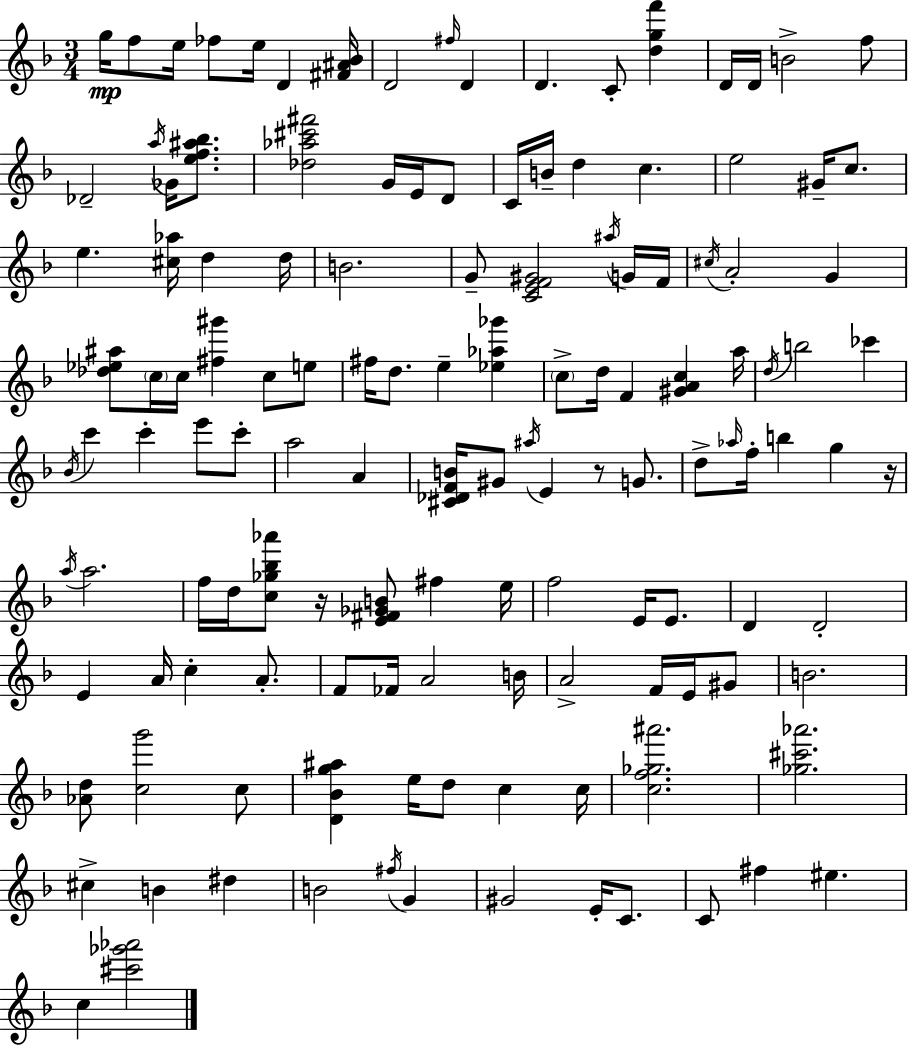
{
  \clef treble
  \numericTimeSignature
  \time 3/4
  \key d \minor
  g''16\mp f''8 e''16 fes''8 e''16 d'4 <fis' ais' bes'>16 | d'2 \grace { fis''16 } d'4 | d'4. c'8-. <d'' g'' f'''>4 | d'16 d'16 b'2-> f''8 | \break des'2-- \acciaccatura { a''16 } ges'16 <e'' f'' ais'' bes''>8. | <des'' aes'' cis''' fis'''>2 g'16 e'16 d'8 | c'16 b'16-- d''4 c''4. | e''2 gis'16-- c''8. | \break e''4. <cis'' aes''>16 d''4 d''16 | b'2. | g'8-- <c' e' f' gis'>2 \acciaccatura { ais''16 } g'16 f'16 | \acciaccatura { cis''16 } a'2-. g'4 | \break <des'' ees'' ais''>8 \parenthesize c''16 c''16 <fis'' gis'''>4 c''8 e''8 | fis''16 d''8. e''4-- <ees'' aes'' ges'''>4 | \parenthesize c''8-> d''16 f'4 <gis' a' c''>4 a''16 | \acciaccatura { d''16 } b''2 ces'''4 | \break \acciaccatura { bes'16 } c'''4 c'''4-. e'''8 c'''8-. | a''2 a'4 | <cis' des' f' b'>16 gis'8 \acciaccatura { ais''16 } e'4 r8 g'8. | d''8-> \grace { aes''16 } f''16-. b''4 g''4 r16 | \break \acciaccatura { a''16 } a''2. | f''16 d''16 <c'' ges'' bes'' aes'''>8 r16 <e' fis' ges' b'>8 fis''4 e''16 | f''2 e'16 e'8. | d'4 d'2-. | \break e'4 a'16 c''4-. a'8.-. | f'8 fes'16 a'2 b'16 | a'2-> f'16 e'16 gis'8 | b'2. | \break <aes' d''>8 <c'' g'''>2 c''8 | <d' bes' g'' ais''>4 e''16 d''8 c''4 c''16 | <c'' f'' ges'' ais'''>2. | <ges'' cis''' aes'''>2. | \break cis''4-> b'4 dis''4 | b'2 \acciaccatura { fis''16 } g'4 | gis'2 e'16-. c'8. | c'8 fis''4 eis''4. | \break c''4 <cis''' ges''' aes'''>2 | \bar "|."
}